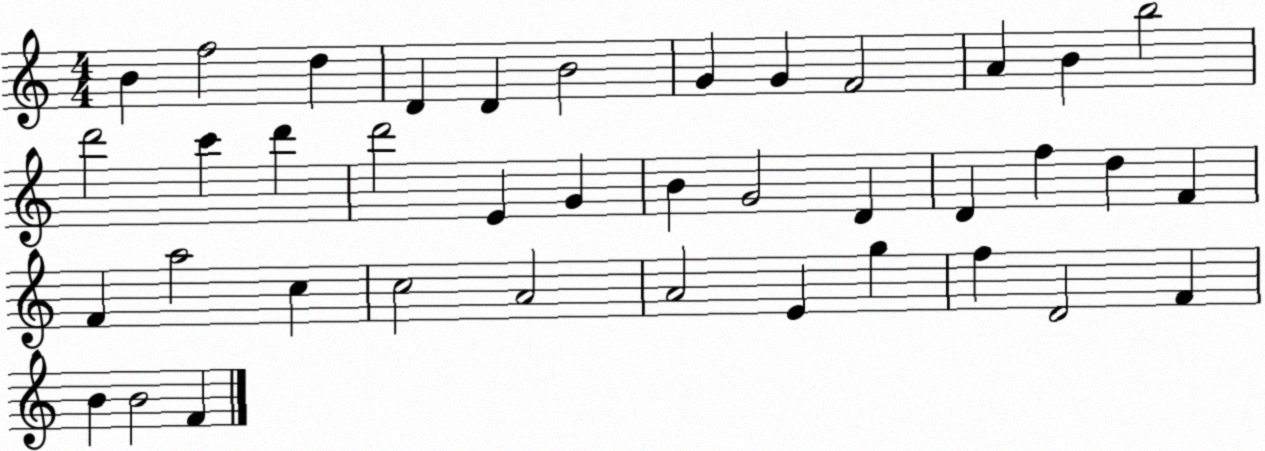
X:1
T:
M:4/4
L:1/8
K:C
B2 f4 d2 | D2 D2 B4 | G2 G2 F4 | A2 B2 b4 |
d'4 c'2 d'2 | d'4 E2 G2 | B2 G4 D2 | D2 f2 d2 F2 |
F2 a4 c2 | c4 A4 | A4 E2 g2 | f2 D4 F2 |
B2 B4 F2 |]